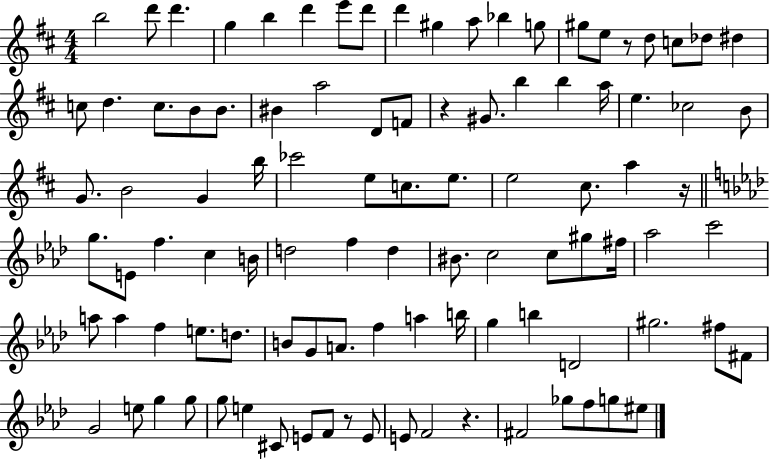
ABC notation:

X:1
T:
M:4/4
L:1/8
K:D
b4 d' d'3 | g2 b2 d'2 e' d' | d'2 ^g2 a _b2 =g | ^g e z d =c _d ^d2 |
=c d3 =c3/2 B B3/2 | ^B2 a4 D =F | z2 ^G3/2 b2 b2 a/2 | e3 _c4 B |
G3/2 B4 G2 b/2 | _c'4 e =c3/2 e3/2 | e4 c3/2 a2 z/2 ||
K:Ab
g3/2 =E f3 c2 =B/2 | =d4 f2 =d2 | ^B3/2 c4 c ^g ^f/2 | a4 c'4 |
=a =a2 f2 =e3/2 =d3/2 | =B G =A3/2 f2 =a2 =b/2 | g2 =b2 =D4 | ^g6 ^f ^F |
G4 =e g2 g | g =e2 ^C =E F z =E | =E F4 z3 | ^F4 _g =f =g ^e |]